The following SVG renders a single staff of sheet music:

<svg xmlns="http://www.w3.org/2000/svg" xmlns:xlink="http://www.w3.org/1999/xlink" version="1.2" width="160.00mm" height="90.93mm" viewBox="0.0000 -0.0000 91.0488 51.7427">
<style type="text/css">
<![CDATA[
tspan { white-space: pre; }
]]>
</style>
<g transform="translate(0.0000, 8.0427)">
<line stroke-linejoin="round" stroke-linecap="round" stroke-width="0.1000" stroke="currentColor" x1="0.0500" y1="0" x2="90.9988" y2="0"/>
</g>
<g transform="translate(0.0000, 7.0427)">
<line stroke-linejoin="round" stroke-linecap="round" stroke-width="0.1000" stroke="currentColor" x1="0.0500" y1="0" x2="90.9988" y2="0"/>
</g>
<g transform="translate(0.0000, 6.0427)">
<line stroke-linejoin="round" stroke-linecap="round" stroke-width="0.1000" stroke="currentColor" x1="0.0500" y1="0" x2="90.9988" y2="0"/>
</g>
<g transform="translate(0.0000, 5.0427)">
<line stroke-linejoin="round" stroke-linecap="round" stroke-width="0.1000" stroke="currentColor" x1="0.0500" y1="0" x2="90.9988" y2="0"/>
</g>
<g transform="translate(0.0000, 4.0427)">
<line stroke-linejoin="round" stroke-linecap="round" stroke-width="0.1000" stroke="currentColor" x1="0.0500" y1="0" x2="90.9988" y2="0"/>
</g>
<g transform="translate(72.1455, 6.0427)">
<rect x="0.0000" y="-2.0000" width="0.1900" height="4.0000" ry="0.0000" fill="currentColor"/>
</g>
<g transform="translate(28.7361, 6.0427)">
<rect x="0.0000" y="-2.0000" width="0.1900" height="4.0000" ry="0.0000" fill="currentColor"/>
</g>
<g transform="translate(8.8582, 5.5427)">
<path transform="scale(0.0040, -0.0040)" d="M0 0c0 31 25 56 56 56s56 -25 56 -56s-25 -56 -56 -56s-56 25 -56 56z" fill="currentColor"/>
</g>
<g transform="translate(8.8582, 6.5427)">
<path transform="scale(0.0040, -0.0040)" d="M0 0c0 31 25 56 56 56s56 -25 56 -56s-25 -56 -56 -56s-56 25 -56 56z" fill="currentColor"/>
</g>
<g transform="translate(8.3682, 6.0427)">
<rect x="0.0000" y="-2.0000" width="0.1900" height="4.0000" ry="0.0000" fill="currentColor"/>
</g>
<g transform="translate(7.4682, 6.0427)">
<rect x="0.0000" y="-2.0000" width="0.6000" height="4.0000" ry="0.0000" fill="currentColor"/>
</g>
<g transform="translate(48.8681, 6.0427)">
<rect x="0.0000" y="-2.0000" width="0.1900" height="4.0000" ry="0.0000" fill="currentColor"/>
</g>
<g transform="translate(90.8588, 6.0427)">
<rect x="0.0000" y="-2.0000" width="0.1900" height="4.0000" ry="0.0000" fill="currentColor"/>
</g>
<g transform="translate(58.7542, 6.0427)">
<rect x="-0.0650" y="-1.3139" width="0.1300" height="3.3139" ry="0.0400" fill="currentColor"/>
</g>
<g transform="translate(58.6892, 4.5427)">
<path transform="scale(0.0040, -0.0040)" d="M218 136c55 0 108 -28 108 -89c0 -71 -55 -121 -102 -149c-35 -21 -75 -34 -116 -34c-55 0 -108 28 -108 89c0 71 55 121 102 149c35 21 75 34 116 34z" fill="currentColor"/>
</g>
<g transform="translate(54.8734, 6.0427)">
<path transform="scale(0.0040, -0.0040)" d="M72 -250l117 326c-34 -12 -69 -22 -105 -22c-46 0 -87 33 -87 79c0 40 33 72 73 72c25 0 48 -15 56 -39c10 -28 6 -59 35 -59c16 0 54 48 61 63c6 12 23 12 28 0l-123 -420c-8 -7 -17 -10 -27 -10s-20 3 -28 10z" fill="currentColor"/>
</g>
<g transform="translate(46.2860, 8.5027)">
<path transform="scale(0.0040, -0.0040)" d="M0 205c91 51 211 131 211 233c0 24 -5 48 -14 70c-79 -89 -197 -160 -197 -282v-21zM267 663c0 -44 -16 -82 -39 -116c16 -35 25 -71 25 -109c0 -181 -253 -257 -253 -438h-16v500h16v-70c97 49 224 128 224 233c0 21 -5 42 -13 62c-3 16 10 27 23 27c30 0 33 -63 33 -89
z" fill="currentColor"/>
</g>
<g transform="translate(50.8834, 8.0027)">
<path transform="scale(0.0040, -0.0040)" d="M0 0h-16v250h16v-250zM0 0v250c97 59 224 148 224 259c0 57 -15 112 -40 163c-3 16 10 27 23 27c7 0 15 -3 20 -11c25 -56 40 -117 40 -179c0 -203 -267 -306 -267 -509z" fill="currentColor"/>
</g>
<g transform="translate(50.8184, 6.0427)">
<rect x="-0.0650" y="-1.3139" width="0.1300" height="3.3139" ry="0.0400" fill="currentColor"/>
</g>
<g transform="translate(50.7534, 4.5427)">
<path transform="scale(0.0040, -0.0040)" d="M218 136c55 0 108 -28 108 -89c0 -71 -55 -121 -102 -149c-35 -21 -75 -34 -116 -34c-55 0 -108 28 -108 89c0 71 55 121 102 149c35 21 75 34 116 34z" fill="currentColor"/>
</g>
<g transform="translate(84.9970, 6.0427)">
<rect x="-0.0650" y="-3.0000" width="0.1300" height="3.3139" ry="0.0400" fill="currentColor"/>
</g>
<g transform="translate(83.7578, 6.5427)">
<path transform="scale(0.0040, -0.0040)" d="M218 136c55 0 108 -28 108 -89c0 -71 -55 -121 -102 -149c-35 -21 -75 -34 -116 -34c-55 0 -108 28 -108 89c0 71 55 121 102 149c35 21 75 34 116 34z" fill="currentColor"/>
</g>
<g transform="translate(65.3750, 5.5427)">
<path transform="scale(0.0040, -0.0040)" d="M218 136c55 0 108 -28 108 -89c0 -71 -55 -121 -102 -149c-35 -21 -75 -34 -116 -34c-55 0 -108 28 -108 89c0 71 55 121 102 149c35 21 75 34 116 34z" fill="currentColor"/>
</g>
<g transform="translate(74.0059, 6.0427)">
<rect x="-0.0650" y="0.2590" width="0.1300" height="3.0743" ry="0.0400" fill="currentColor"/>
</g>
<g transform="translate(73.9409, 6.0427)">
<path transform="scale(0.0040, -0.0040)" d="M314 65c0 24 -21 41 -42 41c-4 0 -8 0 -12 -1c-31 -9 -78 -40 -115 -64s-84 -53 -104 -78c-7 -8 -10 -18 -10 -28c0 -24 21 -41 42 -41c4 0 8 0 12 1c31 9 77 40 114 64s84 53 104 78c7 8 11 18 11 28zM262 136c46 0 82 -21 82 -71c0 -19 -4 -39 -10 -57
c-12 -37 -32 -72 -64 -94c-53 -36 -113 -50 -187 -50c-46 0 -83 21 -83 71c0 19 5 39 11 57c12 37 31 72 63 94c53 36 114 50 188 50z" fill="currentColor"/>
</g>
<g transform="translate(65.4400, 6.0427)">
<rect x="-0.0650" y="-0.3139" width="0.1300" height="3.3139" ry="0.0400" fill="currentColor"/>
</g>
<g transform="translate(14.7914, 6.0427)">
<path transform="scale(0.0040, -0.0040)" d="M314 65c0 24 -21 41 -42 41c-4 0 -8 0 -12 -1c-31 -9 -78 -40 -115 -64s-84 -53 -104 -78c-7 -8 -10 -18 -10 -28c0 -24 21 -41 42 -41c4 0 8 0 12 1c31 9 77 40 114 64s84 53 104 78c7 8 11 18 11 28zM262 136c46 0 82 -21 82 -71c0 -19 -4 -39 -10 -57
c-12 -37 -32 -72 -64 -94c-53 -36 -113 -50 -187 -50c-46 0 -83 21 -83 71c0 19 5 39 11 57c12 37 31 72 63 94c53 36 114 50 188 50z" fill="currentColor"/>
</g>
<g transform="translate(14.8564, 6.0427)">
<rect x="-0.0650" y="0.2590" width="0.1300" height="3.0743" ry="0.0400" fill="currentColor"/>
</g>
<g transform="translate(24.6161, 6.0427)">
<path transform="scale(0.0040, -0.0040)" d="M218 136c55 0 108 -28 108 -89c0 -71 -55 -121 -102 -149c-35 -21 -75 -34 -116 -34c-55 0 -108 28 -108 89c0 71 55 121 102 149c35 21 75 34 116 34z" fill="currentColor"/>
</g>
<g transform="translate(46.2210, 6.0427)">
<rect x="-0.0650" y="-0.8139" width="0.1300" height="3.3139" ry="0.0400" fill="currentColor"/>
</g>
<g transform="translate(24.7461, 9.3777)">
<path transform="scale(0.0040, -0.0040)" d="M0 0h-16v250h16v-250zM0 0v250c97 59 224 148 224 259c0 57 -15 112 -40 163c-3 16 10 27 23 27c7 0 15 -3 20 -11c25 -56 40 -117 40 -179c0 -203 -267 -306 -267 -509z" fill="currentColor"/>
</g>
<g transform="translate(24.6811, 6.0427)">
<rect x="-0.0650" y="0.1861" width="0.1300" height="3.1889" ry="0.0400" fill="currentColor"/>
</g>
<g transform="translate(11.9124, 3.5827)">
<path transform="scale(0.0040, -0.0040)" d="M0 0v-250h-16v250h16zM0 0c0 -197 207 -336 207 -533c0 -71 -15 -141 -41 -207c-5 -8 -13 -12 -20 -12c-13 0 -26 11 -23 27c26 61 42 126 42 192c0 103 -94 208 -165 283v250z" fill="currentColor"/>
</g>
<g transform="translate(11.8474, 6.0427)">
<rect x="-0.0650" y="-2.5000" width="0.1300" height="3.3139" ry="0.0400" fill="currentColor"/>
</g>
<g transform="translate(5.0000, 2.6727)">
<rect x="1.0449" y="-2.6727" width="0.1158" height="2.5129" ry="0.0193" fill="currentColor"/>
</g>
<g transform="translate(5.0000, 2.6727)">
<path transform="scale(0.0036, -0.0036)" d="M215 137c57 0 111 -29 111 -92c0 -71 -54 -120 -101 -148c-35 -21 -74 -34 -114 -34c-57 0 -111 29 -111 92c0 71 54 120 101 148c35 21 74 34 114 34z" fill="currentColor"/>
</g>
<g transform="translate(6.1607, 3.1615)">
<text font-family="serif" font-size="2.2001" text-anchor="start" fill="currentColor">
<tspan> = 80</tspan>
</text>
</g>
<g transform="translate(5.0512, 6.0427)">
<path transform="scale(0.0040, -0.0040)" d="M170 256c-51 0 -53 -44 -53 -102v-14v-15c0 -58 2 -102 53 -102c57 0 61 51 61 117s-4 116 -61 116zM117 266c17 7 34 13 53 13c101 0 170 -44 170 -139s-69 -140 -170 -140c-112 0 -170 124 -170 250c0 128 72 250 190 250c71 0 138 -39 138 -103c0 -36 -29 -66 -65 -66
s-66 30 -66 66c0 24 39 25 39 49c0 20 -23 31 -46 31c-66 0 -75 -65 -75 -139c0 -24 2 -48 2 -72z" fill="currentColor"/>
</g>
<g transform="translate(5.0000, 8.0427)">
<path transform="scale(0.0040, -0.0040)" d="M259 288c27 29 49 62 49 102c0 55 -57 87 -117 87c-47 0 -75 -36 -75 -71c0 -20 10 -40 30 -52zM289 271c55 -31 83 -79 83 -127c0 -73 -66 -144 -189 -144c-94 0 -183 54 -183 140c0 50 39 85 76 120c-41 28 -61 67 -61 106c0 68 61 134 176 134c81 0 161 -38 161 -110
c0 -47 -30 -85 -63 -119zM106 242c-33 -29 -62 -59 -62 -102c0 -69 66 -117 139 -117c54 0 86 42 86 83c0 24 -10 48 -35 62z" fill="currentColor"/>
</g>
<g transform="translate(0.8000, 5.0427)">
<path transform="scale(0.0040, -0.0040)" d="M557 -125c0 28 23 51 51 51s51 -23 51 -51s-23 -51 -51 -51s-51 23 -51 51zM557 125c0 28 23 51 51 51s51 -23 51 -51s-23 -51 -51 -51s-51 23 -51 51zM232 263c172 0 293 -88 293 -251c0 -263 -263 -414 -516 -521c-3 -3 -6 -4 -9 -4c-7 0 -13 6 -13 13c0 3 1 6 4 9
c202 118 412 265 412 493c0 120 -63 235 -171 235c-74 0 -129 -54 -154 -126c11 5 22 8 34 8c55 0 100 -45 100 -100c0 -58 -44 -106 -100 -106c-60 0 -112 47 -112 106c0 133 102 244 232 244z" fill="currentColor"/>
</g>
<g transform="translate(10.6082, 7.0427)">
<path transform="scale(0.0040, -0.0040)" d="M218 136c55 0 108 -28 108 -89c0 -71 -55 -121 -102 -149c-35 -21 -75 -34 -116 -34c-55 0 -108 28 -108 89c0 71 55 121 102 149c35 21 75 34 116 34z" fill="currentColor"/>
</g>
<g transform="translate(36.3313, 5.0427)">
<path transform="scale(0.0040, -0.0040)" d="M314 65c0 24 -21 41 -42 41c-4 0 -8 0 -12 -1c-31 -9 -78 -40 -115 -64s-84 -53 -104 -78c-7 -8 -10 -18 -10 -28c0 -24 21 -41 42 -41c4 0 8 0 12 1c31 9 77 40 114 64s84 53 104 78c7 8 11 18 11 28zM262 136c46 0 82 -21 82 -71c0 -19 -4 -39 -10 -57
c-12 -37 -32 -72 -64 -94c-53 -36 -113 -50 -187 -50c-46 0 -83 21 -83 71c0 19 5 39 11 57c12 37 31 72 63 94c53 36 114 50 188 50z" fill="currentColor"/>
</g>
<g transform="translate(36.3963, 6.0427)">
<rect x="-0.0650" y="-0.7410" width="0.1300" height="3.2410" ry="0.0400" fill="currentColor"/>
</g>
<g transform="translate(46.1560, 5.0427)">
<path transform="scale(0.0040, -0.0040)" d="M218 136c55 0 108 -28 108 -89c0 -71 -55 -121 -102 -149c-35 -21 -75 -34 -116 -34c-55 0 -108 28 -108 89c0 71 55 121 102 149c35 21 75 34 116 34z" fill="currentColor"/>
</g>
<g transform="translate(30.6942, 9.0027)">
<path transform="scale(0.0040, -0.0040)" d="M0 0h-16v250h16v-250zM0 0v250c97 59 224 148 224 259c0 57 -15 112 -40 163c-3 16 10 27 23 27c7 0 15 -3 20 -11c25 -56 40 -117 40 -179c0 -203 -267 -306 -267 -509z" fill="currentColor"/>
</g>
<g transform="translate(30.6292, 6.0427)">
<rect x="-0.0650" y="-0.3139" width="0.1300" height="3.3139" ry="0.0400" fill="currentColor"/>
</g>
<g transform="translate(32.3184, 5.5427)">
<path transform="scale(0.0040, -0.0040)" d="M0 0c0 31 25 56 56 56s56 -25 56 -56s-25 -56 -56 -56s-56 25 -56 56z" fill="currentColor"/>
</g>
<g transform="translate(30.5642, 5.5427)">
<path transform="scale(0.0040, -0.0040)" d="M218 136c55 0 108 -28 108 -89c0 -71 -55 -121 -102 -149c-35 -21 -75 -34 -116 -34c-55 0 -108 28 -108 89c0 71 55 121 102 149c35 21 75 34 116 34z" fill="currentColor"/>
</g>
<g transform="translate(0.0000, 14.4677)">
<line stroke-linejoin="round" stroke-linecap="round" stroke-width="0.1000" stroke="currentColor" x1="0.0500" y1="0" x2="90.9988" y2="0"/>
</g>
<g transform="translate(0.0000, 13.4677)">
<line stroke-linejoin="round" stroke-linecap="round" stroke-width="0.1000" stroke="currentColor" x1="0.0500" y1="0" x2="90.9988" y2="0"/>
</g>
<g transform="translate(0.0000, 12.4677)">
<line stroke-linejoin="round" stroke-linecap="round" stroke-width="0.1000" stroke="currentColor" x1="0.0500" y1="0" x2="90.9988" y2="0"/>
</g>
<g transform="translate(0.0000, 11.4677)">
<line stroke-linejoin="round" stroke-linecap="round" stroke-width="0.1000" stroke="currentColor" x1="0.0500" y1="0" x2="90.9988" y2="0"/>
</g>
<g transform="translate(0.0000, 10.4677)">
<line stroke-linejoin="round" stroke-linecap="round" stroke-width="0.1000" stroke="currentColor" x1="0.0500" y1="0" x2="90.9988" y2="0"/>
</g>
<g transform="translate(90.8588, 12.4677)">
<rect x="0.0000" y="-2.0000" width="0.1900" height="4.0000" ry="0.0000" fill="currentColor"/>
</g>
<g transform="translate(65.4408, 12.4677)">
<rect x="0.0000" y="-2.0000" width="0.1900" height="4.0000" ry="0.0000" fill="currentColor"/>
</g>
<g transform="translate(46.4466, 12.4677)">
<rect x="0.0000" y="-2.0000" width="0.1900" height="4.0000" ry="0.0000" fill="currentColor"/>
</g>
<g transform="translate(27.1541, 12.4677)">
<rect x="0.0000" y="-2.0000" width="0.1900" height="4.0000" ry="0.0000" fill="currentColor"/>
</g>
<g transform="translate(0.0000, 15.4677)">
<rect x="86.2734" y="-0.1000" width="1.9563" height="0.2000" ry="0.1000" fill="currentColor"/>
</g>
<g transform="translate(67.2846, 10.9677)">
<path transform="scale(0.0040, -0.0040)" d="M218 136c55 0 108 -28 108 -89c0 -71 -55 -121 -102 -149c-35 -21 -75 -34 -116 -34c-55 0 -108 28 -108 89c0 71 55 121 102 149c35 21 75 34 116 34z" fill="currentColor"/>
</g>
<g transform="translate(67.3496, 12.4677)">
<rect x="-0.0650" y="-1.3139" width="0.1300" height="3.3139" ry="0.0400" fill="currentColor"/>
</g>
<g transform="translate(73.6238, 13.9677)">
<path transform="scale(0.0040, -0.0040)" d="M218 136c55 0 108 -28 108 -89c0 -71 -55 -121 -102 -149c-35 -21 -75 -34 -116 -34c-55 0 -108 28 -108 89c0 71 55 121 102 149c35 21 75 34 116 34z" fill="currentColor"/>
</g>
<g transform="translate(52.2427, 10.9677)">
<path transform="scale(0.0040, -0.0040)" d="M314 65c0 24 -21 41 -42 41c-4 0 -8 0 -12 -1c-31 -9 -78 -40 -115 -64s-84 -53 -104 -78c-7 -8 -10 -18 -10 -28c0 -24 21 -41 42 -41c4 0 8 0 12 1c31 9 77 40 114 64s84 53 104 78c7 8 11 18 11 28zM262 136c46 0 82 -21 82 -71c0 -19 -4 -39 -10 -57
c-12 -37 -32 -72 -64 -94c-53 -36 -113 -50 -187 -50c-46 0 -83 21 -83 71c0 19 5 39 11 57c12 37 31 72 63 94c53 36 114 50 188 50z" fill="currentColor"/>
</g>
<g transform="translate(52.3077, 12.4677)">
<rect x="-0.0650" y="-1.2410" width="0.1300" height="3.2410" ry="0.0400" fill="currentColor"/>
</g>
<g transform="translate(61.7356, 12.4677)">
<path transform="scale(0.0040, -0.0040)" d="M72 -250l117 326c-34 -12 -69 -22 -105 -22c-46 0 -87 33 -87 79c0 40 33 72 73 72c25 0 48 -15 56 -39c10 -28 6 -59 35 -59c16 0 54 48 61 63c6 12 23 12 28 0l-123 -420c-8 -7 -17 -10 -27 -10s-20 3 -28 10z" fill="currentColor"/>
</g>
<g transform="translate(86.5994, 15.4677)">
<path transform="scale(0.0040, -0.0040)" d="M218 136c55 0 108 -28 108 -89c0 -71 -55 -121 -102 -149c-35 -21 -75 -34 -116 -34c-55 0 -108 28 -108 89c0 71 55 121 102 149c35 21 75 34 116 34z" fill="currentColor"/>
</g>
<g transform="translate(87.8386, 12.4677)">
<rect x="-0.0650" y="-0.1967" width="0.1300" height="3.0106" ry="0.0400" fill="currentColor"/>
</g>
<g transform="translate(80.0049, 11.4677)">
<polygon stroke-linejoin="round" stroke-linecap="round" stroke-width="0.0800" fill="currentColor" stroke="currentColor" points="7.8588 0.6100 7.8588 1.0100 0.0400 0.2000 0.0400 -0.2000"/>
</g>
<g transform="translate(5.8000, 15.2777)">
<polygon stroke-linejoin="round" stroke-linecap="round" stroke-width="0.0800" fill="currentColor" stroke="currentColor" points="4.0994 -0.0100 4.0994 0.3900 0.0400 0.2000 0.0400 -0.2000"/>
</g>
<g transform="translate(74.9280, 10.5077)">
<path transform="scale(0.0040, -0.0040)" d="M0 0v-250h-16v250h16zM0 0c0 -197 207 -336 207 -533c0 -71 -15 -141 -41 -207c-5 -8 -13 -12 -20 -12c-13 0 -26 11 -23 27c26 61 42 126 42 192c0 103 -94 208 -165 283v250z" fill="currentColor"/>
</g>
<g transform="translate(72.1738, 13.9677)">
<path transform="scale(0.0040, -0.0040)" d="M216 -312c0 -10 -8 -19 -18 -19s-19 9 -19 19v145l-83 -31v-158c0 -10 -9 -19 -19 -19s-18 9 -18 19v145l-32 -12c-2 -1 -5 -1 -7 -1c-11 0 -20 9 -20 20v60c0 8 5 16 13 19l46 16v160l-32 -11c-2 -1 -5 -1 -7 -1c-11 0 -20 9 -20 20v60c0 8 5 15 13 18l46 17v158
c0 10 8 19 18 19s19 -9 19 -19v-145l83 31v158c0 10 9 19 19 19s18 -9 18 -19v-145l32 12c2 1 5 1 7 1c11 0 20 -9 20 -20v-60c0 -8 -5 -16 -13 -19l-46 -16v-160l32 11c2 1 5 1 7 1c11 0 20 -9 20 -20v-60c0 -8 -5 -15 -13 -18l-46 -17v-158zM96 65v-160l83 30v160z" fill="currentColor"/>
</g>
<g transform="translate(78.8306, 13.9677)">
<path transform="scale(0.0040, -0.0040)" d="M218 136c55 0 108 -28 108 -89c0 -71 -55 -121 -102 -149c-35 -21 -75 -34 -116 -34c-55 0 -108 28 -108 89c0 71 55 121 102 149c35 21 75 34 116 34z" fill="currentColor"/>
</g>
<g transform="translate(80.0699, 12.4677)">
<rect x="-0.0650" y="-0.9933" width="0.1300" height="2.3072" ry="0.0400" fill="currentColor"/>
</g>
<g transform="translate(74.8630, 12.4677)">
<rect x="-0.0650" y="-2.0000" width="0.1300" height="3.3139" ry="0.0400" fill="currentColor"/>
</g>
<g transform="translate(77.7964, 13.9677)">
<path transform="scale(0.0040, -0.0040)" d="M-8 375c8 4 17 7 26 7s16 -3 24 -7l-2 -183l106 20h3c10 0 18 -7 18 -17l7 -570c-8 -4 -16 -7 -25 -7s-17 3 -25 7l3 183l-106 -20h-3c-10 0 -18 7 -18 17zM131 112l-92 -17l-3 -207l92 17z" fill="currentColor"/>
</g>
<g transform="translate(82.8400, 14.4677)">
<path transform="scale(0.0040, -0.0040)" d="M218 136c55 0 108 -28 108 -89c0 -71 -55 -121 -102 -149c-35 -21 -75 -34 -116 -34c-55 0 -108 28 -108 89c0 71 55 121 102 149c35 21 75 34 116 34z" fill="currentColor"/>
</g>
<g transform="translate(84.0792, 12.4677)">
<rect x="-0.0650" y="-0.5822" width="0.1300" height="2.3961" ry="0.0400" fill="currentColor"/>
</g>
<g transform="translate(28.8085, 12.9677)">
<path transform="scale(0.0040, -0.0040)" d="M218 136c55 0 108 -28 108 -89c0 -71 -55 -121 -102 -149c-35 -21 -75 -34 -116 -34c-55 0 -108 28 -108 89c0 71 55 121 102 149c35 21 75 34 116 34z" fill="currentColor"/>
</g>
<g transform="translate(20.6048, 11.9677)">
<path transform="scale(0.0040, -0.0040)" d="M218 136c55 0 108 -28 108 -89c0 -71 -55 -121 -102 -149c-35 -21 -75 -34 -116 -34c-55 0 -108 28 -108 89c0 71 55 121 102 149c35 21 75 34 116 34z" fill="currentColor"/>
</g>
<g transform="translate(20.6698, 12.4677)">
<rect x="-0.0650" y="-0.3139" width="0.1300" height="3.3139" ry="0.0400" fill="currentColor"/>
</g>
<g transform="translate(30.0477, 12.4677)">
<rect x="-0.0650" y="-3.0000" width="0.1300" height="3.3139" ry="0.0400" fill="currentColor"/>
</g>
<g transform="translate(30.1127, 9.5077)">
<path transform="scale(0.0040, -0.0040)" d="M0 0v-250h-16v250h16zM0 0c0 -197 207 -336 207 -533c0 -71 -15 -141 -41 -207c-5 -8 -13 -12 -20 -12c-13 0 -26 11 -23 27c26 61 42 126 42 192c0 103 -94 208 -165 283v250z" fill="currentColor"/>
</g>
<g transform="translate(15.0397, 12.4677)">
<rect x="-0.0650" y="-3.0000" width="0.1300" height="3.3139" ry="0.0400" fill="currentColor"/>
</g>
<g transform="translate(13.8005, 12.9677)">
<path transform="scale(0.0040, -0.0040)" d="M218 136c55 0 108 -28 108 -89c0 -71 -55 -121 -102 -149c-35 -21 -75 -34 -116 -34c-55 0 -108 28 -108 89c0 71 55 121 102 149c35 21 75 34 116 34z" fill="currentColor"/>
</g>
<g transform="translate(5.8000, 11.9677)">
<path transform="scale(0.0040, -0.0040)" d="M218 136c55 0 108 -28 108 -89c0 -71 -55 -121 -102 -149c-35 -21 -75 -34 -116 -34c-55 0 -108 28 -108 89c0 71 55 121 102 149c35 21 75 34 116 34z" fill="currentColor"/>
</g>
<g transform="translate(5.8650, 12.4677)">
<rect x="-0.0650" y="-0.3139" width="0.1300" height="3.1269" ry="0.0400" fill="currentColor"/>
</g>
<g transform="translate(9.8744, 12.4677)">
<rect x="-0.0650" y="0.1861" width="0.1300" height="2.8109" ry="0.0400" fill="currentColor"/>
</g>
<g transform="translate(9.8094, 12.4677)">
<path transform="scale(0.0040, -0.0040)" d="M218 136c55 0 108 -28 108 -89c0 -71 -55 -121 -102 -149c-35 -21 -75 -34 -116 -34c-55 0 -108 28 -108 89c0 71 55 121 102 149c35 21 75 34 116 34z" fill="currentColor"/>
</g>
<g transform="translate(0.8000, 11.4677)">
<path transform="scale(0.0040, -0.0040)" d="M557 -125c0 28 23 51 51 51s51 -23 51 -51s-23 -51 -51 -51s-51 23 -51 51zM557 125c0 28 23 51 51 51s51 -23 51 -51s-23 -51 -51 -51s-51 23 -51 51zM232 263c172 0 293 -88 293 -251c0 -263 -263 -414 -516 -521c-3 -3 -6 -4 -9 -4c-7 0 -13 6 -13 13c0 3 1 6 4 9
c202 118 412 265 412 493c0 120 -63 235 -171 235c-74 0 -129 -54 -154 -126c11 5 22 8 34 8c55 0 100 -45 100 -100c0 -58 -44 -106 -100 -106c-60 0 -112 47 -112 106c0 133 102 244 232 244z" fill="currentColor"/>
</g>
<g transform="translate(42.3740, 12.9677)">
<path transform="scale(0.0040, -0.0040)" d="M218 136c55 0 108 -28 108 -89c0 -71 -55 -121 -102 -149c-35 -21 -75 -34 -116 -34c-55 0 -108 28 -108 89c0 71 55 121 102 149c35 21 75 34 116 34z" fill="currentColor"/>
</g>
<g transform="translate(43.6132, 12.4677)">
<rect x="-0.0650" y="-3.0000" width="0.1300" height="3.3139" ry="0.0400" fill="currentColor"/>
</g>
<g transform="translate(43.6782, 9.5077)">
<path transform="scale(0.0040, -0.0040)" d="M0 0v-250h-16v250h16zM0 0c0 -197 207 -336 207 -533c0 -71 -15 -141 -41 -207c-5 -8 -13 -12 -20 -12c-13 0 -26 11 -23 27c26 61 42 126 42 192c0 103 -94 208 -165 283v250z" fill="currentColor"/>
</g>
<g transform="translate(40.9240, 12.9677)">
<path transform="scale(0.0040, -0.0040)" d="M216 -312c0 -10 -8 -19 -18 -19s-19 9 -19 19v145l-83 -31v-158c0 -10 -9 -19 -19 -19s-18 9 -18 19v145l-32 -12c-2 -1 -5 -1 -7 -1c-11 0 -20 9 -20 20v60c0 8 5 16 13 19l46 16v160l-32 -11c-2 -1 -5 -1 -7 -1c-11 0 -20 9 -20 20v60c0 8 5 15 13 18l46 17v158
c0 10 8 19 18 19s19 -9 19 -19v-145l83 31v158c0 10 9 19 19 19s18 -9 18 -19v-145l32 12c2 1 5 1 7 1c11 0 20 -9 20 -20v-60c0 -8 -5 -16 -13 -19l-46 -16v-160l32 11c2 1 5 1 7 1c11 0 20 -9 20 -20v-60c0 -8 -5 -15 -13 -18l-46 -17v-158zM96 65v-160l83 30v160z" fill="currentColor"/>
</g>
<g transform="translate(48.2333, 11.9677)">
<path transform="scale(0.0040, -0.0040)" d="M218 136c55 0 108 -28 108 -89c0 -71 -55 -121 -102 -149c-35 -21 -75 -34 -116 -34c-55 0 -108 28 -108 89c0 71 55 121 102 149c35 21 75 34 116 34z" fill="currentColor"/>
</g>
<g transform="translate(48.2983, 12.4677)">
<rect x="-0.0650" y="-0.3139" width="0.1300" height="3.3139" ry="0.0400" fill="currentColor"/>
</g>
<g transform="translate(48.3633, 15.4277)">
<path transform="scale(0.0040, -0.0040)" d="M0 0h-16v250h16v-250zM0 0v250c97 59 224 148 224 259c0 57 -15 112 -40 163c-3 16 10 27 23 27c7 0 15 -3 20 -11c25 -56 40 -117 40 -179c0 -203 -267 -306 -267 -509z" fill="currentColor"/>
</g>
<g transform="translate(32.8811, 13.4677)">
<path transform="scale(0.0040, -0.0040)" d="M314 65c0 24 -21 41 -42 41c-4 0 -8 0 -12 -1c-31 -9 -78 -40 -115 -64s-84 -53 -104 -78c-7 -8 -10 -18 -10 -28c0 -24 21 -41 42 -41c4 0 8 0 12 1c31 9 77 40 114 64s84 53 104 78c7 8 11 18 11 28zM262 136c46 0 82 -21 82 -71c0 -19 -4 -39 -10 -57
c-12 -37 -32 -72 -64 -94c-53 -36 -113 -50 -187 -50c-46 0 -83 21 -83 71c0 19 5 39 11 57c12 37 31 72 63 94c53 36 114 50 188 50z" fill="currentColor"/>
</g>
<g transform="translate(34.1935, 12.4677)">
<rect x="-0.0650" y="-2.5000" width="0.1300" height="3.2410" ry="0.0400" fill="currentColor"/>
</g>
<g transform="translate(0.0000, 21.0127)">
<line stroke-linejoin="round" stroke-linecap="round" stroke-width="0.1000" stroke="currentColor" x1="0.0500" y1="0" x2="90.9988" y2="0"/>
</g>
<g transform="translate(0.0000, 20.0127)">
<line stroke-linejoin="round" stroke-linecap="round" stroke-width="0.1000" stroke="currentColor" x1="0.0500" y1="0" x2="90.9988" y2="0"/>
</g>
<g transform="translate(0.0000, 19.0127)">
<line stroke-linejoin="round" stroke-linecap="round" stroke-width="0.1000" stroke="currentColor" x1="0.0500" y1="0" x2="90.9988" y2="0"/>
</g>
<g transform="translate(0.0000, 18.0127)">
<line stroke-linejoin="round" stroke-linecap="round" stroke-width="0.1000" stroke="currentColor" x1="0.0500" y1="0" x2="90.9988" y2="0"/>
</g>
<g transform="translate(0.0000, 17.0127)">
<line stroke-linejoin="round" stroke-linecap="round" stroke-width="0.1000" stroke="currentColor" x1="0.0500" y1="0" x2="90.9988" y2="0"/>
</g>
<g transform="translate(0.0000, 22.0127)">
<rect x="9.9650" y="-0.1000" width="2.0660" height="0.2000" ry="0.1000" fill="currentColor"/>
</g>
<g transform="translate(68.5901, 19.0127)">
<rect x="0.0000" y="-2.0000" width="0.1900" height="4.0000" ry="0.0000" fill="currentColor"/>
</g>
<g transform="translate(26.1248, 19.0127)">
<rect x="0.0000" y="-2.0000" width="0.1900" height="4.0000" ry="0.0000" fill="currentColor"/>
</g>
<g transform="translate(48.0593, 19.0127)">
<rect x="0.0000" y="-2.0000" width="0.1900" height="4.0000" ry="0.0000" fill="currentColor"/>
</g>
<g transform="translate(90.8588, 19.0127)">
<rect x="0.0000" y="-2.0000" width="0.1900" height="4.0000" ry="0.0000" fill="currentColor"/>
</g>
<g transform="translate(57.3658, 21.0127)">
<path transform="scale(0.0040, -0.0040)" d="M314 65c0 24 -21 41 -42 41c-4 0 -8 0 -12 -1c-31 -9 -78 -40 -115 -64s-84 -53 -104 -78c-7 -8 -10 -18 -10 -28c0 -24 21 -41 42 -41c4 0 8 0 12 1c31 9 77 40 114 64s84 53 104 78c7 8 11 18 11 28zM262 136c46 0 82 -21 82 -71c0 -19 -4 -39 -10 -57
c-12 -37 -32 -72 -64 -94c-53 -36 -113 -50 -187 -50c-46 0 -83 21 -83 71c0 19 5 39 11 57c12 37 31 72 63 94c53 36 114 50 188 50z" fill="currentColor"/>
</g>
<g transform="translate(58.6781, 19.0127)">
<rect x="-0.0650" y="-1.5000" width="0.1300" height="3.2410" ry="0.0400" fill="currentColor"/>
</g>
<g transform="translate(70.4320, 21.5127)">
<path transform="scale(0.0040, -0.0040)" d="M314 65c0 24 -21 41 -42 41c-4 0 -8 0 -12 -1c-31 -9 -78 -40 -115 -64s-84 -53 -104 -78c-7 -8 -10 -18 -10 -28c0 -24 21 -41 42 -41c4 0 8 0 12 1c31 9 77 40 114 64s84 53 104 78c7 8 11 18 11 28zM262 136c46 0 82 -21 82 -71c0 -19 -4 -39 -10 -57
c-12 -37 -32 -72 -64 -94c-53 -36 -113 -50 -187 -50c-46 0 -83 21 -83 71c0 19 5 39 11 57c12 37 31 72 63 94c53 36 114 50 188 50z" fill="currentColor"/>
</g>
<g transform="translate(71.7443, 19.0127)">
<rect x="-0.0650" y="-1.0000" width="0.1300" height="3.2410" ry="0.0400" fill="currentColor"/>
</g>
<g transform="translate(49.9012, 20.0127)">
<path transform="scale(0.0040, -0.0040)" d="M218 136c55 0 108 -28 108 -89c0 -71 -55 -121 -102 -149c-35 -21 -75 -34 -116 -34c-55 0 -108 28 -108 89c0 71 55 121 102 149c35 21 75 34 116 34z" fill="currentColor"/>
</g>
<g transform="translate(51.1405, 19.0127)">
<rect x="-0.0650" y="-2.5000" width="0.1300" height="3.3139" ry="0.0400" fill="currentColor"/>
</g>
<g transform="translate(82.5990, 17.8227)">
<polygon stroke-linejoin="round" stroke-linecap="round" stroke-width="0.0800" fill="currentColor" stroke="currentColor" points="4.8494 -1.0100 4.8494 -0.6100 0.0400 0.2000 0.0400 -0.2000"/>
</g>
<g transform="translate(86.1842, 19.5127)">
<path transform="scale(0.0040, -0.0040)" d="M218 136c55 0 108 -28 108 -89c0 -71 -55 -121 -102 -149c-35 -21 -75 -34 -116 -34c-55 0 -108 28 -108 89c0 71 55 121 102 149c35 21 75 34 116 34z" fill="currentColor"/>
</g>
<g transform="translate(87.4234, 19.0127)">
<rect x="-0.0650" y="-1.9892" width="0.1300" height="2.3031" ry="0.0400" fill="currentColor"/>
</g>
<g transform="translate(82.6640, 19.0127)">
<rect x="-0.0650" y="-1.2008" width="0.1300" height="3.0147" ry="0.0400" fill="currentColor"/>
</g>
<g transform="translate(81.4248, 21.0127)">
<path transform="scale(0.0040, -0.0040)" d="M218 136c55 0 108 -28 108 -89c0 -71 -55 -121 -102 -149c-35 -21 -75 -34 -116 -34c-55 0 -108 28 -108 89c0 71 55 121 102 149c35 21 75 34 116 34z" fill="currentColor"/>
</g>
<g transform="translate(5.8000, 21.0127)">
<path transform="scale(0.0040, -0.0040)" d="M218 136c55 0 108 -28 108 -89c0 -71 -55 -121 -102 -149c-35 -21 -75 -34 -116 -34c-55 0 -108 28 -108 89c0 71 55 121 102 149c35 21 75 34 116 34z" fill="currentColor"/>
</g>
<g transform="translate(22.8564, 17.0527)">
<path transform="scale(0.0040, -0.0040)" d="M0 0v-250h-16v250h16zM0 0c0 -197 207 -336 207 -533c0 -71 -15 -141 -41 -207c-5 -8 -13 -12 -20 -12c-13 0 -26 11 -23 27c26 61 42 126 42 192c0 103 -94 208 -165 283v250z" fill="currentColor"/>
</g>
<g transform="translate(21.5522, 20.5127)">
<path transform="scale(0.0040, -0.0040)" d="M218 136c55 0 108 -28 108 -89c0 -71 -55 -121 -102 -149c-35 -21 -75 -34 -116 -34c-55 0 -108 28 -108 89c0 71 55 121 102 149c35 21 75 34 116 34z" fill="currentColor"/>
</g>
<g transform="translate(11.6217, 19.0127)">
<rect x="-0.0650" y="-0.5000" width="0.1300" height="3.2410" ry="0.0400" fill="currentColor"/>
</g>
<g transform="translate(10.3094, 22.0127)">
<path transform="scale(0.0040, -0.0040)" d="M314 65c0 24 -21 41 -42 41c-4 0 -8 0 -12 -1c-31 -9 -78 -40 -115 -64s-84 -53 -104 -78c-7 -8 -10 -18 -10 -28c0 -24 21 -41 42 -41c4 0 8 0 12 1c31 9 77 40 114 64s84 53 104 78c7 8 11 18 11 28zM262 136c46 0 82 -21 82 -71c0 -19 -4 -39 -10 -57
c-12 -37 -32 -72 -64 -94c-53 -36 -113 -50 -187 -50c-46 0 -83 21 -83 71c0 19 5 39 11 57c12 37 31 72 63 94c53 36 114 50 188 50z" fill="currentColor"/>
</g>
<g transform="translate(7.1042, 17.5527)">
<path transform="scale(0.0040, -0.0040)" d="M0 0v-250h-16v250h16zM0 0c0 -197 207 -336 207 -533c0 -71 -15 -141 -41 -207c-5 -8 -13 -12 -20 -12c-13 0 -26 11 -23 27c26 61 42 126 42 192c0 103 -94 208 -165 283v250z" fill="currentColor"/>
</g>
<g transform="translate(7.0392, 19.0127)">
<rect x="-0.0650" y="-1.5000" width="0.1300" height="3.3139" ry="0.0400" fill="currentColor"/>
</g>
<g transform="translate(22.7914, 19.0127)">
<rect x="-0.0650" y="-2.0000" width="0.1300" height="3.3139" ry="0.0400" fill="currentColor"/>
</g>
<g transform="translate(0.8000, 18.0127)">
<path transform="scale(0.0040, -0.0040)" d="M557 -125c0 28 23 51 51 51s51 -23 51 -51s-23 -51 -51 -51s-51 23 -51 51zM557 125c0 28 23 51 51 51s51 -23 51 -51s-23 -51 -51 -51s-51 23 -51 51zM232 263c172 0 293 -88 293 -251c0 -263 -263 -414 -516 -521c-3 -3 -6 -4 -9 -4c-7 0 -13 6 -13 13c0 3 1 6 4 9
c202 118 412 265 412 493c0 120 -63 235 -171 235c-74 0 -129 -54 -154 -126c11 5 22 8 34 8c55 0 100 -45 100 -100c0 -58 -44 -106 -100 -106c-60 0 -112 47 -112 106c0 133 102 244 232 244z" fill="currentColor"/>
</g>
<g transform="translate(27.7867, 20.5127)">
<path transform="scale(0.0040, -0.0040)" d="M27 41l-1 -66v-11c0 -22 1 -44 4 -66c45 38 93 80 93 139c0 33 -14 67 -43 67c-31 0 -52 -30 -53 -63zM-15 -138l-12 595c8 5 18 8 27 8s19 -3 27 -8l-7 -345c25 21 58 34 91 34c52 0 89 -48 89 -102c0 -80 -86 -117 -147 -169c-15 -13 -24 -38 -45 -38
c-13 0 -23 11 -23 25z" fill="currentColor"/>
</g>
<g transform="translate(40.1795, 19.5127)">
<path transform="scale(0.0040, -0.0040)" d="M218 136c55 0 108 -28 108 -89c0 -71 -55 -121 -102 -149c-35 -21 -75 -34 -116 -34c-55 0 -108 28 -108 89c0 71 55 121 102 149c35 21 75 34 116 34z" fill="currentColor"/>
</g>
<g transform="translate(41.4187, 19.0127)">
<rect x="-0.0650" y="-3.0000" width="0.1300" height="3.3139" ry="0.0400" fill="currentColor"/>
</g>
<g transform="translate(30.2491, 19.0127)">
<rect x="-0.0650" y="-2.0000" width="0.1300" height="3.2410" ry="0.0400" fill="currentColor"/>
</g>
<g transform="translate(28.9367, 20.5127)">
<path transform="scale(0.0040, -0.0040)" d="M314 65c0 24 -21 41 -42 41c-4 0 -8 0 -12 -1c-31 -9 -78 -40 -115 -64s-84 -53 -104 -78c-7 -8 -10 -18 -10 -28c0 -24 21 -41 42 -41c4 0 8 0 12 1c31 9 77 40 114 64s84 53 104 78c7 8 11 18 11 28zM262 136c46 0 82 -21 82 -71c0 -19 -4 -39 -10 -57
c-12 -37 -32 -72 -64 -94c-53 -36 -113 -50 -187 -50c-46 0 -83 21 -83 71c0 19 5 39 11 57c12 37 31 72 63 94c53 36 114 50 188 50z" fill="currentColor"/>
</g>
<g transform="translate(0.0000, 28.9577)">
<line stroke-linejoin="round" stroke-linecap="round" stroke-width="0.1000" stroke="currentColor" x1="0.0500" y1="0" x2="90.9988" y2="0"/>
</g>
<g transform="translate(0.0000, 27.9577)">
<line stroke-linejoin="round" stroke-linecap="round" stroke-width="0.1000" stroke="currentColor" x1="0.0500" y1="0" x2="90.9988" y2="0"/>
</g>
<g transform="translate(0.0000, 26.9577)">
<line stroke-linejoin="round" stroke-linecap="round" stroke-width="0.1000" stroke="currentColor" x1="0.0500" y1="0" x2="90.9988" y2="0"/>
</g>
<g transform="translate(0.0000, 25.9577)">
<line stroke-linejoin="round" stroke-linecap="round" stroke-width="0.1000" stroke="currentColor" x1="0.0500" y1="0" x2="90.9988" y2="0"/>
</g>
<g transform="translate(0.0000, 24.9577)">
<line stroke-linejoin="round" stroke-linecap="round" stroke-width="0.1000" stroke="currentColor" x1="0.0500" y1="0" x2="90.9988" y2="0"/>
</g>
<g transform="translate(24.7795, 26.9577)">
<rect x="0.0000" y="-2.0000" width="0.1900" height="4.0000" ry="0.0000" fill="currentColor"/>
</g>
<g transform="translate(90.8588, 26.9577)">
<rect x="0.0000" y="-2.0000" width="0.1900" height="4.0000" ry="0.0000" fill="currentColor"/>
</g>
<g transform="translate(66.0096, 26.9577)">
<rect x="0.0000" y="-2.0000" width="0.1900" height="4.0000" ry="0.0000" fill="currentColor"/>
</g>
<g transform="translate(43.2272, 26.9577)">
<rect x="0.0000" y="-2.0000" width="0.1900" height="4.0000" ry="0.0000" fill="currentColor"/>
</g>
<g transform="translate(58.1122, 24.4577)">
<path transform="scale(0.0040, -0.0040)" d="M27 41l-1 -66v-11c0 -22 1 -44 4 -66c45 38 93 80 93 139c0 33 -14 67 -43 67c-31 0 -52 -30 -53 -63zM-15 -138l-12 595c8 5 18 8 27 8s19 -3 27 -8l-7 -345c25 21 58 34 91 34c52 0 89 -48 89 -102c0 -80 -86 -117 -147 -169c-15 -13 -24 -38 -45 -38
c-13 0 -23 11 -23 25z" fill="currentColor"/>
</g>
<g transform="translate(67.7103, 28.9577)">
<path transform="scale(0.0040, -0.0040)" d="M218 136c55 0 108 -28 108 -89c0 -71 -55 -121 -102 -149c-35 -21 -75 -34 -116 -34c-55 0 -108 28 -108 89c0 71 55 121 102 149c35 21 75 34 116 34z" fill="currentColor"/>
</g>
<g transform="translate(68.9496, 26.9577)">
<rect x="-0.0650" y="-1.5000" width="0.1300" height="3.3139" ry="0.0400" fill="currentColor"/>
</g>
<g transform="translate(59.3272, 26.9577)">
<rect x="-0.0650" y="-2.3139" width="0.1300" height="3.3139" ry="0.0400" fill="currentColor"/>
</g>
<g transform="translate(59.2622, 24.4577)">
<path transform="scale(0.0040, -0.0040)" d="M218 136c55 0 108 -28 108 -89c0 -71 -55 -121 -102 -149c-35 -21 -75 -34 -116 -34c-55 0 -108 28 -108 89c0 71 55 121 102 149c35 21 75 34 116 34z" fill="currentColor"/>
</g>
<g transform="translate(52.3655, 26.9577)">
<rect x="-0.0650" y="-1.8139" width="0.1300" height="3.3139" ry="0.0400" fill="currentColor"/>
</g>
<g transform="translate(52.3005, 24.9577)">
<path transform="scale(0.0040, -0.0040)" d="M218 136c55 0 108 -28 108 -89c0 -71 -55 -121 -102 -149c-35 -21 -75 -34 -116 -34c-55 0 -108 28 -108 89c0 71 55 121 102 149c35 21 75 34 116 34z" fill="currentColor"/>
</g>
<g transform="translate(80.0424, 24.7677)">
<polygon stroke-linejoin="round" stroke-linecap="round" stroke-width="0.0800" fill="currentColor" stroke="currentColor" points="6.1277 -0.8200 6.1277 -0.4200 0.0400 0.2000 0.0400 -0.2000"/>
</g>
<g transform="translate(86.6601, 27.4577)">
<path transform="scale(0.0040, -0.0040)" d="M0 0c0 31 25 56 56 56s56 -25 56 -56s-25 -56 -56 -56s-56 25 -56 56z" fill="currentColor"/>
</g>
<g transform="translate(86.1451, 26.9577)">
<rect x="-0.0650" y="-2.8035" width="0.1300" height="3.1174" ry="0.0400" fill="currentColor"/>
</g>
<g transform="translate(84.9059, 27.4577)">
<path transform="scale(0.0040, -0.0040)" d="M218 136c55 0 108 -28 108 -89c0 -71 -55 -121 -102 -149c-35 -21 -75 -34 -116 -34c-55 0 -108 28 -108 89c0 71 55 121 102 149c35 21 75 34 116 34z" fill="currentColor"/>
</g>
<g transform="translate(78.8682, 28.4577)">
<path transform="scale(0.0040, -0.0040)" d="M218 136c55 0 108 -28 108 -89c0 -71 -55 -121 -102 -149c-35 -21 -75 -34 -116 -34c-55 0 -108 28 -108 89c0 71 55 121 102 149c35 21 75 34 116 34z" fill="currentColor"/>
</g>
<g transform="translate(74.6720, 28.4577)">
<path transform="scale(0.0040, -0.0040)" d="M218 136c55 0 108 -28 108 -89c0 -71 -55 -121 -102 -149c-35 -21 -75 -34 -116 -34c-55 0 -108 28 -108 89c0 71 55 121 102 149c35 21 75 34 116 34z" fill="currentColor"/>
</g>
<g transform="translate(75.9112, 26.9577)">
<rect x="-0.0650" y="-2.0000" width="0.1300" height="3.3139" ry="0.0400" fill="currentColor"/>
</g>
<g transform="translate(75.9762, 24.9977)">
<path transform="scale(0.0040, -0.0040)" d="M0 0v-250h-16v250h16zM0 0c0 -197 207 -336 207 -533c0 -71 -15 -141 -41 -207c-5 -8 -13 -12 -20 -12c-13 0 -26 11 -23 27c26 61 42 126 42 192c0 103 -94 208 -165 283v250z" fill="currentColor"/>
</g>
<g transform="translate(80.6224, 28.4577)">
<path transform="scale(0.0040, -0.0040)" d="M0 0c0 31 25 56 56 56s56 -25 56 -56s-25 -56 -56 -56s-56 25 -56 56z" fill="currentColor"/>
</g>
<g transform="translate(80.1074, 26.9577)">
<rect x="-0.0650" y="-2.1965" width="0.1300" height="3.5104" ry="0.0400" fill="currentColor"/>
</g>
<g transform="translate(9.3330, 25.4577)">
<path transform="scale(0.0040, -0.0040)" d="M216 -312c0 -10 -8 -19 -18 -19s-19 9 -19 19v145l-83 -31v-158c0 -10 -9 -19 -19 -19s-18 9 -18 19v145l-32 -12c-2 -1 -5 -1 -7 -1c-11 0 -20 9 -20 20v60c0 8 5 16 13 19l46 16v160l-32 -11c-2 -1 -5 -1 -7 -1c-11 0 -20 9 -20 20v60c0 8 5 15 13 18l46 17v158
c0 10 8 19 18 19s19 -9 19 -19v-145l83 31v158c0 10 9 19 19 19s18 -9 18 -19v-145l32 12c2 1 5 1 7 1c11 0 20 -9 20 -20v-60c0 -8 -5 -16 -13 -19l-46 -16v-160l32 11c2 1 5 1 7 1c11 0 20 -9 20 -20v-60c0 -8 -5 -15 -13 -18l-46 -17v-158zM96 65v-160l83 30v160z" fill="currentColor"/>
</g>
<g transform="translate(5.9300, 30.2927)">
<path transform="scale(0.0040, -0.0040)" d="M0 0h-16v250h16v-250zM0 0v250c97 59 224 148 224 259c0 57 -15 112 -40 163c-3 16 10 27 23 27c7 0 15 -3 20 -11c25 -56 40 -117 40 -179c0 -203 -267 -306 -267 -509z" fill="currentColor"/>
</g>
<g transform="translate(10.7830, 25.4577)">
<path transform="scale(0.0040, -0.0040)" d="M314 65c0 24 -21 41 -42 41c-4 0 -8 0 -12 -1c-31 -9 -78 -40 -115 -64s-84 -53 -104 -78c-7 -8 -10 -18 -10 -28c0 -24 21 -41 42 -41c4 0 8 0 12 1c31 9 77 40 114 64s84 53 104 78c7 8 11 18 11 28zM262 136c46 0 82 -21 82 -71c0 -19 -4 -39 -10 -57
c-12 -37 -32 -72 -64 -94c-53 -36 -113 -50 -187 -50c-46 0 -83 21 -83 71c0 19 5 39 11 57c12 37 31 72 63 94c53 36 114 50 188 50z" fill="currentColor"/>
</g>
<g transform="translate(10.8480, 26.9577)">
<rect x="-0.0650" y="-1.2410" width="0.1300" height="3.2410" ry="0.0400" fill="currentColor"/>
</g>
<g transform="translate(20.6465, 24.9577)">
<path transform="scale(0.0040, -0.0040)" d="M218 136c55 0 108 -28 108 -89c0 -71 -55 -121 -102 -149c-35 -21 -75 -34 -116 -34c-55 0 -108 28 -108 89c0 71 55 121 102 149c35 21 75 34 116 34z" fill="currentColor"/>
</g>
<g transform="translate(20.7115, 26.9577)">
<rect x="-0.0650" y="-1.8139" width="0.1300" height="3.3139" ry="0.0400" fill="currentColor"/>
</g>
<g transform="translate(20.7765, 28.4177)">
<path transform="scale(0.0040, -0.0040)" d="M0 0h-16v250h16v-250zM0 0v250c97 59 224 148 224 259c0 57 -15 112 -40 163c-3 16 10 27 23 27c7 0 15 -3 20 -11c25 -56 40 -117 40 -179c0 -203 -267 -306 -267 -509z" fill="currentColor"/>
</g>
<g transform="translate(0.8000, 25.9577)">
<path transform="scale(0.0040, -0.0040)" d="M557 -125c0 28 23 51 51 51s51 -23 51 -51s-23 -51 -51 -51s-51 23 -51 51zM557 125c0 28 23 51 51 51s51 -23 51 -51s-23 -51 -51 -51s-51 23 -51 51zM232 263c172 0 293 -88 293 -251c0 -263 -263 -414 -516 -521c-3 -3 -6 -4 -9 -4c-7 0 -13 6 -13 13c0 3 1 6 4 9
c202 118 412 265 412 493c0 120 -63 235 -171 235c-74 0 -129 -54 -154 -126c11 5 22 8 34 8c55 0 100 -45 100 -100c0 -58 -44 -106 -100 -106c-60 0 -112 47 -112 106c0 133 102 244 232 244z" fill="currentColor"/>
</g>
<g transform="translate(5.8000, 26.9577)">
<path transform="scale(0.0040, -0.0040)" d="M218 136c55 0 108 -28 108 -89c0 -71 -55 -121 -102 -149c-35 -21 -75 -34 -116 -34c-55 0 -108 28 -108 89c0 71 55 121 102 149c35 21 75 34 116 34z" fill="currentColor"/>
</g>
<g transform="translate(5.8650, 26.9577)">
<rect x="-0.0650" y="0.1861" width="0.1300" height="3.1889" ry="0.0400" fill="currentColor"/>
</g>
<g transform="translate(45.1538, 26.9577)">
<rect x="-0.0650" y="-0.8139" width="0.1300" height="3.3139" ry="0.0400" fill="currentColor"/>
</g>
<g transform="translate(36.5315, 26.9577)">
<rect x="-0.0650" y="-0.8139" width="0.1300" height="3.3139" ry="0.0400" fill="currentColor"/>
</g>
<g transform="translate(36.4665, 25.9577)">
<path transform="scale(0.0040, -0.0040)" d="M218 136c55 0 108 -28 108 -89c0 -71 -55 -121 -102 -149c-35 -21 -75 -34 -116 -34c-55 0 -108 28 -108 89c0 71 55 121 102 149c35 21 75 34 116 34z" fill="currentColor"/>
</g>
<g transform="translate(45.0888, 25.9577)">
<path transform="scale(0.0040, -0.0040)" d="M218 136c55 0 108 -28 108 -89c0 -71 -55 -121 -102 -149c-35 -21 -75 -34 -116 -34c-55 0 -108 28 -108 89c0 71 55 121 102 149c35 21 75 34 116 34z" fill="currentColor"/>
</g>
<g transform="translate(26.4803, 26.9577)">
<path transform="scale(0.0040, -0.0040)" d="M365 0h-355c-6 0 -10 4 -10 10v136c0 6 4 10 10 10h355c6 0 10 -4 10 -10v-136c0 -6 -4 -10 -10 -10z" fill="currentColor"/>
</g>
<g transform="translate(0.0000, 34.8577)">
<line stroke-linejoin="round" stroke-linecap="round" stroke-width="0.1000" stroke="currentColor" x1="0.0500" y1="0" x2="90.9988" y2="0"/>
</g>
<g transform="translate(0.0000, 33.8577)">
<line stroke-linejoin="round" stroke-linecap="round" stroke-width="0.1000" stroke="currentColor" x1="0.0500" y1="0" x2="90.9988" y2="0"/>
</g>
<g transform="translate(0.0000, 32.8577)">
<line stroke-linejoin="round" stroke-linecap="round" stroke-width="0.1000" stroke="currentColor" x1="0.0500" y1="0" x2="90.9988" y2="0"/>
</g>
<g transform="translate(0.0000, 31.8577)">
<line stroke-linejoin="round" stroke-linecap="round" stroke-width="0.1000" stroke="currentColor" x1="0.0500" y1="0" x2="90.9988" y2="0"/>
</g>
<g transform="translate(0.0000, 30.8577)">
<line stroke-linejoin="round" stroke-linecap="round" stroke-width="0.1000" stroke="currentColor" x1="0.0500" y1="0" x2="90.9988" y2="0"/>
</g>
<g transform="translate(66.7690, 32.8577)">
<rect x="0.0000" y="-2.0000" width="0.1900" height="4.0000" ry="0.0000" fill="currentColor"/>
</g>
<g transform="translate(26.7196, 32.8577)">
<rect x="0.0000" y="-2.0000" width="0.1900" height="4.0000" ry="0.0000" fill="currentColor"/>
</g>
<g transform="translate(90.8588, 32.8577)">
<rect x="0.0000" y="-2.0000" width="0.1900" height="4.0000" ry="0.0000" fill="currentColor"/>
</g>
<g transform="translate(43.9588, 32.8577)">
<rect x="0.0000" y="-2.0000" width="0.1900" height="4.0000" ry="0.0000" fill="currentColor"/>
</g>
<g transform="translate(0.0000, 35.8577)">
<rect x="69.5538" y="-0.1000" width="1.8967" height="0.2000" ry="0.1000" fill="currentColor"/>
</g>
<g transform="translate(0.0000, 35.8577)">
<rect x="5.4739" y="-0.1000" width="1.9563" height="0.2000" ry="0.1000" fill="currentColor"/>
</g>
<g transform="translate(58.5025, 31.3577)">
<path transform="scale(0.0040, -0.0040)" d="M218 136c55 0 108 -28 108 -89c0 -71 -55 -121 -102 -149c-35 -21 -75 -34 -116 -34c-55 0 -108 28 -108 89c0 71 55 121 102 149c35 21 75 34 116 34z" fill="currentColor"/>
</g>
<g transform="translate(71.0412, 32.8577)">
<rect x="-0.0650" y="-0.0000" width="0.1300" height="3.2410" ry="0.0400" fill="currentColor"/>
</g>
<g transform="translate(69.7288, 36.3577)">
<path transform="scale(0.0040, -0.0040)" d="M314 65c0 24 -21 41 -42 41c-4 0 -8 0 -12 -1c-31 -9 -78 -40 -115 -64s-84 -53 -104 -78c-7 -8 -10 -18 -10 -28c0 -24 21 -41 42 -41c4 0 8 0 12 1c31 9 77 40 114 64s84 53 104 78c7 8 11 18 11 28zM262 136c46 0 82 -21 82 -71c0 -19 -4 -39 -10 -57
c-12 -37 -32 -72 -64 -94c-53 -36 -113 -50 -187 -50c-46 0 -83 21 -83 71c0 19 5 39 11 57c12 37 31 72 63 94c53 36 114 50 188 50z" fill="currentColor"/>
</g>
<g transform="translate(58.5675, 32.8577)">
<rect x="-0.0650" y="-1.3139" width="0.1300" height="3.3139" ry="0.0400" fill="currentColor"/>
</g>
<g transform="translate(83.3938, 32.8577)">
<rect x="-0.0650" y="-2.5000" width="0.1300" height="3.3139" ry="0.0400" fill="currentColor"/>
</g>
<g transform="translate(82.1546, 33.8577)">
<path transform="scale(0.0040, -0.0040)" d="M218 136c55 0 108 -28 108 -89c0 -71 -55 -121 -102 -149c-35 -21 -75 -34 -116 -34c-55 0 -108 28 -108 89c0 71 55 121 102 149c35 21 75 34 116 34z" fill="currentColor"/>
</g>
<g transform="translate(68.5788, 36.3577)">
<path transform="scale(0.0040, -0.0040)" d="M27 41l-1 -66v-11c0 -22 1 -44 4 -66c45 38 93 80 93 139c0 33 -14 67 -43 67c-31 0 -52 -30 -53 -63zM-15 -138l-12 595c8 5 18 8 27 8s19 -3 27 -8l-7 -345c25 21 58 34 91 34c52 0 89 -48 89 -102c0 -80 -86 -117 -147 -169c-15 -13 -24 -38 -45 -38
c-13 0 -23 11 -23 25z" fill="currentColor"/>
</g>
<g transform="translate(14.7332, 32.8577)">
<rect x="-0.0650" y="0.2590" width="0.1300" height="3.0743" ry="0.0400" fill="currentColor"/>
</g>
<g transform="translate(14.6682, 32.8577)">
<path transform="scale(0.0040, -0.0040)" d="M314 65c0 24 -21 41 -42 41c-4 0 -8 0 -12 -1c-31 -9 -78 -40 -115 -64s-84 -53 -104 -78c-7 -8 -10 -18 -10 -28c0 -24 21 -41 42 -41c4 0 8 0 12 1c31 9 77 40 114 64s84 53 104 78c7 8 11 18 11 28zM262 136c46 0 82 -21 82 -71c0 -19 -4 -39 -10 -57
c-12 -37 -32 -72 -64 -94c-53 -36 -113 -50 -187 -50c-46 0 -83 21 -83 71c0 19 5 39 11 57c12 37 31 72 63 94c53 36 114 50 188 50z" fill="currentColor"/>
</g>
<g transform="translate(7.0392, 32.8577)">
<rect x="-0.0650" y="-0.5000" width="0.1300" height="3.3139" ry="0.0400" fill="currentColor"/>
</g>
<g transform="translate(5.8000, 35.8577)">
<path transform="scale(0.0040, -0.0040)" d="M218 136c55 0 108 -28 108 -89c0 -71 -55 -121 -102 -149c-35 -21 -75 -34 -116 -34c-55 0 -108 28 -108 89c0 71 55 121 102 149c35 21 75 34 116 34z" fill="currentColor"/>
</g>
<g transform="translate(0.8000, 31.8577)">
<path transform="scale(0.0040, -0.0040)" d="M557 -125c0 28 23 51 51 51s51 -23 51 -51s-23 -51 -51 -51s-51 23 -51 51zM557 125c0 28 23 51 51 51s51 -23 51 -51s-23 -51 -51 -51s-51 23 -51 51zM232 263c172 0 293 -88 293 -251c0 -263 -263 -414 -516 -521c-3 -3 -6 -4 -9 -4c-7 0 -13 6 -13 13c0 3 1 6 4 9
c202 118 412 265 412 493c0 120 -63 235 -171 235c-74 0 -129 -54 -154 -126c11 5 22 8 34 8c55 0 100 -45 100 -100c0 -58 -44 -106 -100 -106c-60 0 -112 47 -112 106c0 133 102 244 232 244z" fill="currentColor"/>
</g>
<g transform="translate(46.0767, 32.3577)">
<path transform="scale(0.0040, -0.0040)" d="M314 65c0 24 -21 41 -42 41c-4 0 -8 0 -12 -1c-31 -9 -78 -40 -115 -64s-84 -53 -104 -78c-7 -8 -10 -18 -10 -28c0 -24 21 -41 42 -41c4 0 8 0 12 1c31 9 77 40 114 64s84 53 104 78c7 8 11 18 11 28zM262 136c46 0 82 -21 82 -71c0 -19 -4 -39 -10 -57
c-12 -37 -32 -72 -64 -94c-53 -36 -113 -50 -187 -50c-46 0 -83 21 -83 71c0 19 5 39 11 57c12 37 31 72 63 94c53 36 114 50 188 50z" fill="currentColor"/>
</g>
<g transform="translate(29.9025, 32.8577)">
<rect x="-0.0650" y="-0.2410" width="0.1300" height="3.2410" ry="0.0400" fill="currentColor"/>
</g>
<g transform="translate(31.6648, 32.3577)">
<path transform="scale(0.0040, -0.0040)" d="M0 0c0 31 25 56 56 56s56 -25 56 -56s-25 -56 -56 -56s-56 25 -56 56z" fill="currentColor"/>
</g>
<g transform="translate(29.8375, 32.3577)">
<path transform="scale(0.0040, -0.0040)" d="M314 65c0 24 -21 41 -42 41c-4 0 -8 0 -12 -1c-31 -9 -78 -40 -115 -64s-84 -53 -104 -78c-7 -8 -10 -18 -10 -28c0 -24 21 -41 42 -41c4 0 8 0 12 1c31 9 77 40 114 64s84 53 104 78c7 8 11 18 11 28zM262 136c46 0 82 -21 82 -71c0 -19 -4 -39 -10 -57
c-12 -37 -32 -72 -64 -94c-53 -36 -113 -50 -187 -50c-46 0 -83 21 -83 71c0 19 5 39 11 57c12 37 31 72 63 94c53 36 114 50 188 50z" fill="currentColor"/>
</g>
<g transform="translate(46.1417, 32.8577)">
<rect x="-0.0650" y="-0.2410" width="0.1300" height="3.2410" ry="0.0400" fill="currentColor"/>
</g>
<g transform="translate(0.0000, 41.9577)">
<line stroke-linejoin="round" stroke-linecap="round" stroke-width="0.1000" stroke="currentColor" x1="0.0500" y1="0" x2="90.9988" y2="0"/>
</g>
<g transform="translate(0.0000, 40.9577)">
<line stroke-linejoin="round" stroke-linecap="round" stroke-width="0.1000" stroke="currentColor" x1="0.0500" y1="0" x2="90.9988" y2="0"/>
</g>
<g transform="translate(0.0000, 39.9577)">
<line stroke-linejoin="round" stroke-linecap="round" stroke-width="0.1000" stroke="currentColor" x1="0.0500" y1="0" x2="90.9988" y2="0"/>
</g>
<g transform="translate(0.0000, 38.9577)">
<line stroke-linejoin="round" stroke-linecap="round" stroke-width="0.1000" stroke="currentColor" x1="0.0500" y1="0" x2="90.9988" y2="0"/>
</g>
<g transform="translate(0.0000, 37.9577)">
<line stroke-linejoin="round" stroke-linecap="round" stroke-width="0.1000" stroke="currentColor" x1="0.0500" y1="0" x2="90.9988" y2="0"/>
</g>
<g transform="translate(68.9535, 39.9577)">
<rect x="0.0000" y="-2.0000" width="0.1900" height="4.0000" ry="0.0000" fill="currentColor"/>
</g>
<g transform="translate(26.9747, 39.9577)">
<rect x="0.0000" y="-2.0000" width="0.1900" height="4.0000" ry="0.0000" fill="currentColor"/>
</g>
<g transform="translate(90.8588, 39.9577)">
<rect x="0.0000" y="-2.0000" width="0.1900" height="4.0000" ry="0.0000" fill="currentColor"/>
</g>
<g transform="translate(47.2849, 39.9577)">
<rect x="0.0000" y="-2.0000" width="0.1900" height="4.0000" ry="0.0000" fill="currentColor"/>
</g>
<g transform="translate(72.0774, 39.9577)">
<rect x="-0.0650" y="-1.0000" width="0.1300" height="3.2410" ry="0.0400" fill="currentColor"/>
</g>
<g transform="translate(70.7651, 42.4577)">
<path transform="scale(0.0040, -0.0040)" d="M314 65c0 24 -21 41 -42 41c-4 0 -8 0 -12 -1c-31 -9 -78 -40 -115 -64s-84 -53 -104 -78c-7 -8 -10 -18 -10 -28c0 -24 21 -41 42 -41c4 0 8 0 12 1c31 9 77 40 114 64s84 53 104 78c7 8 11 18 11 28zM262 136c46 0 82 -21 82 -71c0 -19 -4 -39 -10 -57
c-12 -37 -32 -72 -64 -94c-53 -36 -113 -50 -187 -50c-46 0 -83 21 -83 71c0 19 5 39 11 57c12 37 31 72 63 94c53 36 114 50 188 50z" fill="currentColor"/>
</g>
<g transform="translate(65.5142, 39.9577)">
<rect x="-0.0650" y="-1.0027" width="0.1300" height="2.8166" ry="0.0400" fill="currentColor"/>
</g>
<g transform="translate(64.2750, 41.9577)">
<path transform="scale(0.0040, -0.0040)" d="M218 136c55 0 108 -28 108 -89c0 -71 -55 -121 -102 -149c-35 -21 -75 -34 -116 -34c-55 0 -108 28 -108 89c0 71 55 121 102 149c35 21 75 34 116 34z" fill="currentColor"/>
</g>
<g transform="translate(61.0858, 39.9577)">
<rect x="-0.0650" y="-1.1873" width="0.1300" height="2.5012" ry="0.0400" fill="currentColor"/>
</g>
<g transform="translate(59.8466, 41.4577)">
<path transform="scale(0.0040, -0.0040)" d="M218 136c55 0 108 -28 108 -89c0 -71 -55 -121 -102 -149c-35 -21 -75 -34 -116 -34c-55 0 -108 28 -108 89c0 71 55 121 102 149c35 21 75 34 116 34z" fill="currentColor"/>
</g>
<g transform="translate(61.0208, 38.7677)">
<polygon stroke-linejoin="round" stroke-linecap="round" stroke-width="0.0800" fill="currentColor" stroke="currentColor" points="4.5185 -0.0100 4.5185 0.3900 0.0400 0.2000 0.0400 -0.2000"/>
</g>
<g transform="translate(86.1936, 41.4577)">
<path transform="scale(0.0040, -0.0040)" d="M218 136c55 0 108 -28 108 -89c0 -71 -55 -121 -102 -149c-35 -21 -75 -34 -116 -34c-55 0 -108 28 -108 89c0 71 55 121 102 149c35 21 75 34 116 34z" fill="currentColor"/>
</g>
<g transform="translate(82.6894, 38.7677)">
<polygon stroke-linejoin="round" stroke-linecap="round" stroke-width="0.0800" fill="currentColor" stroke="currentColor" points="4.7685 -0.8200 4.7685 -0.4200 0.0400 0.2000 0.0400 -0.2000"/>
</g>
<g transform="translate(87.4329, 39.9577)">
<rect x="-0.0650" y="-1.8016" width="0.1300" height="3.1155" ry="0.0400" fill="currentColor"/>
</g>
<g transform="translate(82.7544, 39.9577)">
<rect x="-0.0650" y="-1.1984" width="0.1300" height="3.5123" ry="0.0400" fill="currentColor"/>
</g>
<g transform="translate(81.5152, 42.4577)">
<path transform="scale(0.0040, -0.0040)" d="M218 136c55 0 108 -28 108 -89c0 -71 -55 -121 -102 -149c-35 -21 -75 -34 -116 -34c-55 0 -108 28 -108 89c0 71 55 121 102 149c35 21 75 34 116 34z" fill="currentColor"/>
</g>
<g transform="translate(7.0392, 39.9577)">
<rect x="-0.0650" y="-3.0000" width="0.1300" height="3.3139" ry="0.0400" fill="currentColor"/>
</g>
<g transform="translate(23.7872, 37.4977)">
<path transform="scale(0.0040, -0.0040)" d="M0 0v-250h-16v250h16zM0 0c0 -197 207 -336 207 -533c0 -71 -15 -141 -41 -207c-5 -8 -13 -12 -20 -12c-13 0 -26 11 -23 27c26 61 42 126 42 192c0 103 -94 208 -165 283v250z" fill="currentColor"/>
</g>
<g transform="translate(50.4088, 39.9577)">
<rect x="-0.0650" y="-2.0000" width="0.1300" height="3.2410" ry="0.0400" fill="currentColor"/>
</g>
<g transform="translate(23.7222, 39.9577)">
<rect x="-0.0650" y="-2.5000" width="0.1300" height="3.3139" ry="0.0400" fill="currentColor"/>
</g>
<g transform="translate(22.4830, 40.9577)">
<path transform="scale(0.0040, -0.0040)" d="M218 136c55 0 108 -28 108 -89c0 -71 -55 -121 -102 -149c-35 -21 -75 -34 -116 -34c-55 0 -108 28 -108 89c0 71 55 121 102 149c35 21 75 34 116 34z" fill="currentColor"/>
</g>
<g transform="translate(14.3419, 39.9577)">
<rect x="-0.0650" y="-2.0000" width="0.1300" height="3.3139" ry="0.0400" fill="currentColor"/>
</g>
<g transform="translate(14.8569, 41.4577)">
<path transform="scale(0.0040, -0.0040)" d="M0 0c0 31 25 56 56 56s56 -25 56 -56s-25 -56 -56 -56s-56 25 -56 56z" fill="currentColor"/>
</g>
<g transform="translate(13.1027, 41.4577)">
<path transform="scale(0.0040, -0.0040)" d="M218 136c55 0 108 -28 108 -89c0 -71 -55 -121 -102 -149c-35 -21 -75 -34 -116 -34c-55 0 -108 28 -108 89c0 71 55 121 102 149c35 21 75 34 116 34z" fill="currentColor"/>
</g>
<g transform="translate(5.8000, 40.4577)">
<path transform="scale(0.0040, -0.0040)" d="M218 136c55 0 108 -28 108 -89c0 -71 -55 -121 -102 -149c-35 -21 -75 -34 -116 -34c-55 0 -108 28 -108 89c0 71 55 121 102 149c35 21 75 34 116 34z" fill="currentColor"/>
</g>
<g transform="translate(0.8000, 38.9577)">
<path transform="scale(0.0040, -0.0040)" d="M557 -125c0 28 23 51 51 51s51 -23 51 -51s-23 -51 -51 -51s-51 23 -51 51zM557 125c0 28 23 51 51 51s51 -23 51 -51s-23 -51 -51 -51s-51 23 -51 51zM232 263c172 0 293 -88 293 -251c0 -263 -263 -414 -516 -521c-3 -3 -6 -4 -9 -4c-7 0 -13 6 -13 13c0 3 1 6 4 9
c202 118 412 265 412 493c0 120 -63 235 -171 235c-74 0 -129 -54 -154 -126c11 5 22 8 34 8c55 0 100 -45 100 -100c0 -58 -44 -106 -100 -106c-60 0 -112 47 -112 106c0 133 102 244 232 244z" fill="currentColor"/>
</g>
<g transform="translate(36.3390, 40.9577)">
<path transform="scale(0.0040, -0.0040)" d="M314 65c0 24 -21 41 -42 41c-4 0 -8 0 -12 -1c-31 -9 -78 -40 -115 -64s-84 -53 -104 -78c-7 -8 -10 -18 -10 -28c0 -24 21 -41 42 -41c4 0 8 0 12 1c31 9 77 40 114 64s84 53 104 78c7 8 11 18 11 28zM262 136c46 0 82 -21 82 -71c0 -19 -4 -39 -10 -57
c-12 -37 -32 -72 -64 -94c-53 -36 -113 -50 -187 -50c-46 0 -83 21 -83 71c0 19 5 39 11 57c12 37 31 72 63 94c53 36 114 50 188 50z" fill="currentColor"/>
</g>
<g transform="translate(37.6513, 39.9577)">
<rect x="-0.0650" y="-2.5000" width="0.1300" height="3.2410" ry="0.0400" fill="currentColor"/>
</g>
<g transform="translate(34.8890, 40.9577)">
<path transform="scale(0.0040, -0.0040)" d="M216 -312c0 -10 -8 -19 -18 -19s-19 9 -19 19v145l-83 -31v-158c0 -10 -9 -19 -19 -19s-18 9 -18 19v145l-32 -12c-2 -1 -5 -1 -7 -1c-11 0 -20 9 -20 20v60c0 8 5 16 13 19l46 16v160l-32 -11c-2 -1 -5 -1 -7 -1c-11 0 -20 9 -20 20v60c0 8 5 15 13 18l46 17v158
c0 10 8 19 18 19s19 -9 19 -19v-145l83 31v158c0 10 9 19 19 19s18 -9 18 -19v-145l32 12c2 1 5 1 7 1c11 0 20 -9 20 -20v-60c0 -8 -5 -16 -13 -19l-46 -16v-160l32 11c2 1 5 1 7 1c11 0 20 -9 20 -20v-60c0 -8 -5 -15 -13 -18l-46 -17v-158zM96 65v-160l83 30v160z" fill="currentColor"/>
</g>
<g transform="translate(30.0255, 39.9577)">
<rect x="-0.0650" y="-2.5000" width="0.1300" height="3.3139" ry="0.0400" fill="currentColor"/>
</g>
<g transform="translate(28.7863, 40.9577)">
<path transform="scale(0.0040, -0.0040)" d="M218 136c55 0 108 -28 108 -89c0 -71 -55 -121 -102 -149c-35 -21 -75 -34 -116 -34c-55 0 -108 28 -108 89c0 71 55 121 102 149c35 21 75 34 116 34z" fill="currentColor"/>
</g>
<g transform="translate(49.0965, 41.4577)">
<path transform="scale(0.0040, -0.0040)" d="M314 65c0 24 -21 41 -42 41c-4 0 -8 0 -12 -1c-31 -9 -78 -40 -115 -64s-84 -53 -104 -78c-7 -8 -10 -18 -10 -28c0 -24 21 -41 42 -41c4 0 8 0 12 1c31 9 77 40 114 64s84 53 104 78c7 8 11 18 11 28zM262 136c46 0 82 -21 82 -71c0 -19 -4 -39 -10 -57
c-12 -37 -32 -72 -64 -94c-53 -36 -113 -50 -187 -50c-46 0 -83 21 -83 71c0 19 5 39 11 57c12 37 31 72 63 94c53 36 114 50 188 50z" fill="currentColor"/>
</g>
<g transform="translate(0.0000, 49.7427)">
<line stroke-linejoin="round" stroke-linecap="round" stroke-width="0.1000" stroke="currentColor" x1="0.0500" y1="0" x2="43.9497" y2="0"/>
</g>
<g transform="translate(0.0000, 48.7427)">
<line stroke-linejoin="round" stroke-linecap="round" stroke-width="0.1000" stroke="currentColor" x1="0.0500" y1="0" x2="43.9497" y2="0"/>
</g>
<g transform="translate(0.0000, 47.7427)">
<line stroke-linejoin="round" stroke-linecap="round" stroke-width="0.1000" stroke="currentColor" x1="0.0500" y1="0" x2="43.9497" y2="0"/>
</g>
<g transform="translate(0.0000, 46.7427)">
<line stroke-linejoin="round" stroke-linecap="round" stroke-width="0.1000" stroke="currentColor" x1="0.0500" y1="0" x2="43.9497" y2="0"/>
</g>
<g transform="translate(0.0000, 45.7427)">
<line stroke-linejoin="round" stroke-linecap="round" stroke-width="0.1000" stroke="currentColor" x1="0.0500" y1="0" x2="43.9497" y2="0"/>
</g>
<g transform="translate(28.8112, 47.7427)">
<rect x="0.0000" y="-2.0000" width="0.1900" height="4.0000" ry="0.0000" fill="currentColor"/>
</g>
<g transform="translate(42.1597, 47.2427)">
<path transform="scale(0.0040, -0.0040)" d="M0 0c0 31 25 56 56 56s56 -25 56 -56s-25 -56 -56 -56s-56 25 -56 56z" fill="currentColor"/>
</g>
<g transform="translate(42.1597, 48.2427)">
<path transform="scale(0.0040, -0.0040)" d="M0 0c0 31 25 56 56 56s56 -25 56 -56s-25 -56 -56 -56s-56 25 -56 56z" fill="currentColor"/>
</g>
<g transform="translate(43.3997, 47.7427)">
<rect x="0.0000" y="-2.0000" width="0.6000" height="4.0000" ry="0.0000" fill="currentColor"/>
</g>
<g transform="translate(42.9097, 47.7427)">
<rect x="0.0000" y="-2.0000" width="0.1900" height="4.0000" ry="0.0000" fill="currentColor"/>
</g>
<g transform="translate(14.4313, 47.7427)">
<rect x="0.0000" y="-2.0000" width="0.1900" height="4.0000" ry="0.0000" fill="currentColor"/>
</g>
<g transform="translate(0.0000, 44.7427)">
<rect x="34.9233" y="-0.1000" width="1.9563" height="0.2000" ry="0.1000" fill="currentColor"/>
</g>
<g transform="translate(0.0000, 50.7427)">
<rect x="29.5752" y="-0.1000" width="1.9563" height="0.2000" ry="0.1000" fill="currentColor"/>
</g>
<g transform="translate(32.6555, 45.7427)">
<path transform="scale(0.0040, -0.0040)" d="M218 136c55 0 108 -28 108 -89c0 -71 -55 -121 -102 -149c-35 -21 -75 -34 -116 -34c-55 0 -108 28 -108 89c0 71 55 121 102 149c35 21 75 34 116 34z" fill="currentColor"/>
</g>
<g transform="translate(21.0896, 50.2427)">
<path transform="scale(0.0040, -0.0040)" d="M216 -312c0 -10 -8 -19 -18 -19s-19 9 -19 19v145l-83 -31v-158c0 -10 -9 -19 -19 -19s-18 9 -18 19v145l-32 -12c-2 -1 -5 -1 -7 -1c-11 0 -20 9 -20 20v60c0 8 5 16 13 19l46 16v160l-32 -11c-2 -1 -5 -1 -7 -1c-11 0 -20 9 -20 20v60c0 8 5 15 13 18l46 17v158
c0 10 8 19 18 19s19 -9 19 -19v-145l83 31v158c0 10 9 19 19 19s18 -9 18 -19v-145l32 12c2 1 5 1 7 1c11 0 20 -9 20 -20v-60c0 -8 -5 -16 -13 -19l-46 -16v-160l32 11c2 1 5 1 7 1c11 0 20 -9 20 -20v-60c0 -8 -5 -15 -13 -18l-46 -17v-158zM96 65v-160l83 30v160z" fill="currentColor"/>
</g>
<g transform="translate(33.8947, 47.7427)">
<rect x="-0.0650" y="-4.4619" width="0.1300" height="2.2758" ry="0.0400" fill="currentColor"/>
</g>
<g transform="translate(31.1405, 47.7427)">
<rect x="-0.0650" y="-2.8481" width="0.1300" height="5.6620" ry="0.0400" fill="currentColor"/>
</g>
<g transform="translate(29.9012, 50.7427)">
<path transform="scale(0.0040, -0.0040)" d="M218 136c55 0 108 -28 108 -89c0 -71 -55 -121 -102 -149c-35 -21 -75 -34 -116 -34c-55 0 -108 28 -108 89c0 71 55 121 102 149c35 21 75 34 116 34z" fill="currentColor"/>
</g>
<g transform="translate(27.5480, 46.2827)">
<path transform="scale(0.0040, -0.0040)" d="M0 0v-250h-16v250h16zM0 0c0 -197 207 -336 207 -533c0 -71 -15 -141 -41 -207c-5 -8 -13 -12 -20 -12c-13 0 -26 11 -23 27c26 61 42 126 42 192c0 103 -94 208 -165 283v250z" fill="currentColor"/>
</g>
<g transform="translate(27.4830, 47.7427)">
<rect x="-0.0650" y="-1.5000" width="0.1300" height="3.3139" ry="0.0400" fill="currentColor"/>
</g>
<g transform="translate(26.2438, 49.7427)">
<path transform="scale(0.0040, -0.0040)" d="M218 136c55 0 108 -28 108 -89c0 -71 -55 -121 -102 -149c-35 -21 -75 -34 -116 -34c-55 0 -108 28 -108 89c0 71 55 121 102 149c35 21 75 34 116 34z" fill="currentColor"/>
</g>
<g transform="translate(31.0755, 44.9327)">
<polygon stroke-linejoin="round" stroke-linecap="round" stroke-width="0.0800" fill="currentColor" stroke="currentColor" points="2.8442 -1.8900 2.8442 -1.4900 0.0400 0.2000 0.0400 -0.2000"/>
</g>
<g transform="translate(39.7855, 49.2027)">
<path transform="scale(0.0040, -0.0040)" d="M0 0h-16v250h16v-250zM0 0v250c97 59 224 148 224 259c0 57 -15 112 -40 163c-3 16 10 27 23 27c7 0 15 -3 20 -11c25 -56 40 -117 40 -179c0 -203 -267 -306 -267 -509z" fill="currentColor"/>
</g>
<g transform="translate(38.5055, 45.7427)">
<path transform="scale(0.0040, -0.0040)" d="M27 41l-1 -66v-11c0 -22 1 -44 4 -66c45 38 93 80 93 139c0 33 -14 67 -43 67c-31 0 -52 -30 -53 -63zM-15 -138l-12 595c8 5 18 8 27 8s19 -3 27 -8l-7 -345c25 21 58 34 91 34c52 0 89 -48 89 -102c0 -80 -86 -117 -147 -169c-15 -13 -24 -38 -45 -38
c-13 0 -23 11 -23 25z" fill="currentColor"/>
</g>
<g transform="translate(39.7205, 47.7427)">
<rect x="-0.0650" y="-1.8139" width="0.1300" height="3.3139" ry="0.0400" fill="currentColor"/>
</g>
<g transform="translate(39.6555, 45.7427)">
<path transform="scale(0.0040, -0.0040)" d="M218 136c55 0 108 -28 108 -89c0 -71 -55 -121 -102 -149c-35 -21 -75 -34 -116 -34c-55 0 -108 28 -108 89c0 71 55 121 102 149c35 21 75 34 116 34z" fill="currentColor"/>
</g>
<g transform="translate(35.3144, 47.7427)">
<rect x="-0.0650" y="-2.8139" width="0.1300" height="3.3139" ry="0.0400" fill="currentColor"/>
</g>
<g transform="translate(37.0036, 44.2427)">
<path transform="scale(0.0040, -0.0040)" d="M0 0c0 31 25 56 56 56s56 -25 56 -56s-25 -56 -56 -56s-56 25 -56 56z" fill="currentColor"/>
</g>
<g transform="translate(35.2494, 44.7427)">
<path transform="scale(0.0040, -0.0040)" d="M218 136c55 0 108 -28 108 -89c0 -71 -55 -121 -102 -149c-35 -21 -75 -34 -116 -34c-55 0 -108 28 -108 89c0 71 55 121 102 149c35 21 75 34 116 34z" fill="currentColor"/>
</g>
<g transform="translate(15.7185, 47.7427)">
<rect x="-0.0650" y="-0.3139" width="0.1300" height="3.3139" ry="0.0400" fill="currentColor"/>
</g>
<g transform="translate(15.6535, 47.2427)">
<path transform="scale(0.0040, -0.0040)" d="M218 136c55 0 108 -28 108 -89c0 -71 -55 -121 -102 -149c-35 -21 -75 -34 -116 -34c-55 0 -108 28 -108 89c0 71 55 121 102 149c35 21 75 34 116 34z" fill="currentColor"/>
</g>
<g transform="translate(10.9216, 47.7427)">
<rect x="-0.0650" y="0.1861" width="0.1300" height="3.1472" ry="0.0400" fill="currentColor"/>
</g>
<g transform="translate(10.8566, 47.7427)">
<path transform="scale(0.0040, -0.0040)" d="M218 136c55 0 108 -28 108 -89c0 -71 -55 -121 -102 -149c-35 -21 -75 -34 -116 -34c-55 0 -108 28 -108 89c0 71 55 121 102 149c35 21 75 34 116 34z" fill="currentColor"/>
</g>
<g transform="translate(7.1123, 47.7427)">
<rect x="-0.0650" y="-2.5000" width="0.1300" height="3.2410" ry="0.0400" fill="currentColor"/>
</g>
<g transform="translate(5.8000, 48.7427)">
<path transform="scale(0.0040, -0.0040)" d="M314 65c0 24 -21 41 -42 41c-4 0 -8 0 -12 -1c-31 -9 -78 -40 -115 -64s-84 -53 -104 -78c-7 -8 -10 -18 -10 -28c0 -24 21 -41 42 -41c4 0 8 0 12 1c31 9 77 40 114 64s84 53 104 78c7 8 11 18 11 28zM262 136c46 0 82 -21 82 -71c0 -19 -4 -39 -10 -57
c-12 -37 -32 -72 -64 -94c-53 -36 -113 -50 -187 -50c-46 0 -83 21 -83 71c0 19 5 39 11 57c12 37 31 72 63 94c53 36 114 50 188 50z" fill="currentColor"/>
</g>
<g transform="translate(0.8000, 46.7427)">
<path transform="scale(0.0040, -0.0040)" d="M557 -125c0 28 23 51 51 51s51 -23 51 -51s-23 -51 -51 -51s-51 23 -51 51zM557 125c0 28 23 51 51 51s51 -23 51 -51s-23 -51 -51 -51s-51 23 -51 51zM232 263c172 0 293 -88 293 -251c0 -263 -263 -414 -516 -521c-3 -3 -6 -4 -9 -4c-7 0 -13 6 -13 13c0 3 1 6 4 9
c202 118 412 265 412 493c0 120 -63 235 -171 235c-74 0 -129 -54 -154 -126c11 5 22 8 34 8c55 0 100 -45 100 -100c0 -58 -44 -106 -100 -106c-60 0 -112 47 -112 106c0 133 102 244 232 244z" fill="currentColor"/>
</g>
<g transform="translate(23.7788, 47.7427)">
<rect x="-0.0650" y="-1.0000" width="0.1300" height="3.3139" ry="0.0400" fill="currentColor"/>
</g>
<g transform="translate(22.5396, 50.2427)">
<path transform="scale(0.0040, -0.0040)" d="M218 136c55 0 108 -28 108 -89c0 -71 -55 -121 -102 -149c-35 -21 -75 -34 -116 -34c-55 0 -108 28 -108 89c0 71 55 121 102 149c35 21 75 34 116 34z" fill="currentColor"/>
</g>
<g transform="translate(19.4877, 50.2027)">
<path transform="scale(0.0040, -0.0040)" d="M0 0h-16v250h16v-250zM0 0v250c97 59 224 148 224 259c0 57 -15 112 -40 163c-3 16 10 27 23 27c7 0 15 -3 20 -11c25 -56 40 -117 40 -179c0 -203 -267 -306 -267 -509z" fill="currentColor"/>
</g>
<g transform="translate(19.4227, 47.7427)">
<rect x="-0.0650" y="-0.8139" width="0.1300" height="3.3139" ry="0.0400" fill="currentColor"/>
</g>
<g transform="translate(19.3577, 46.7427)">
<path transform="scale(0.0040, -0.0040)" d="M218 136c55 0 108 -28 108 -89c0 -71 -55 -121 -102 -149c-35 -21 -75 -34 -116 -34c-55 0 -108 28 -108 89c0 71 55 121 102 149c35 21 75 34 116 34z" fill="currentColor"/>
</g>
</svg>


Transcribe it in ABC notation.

X:1
T:
M:6/8
L:1/8
Q:1/4=80
K:C clef=bass
|: B,, D,4 D, | E,3/2 F,4 F,/2 | G, z G,2 E,2 | D,4 C,2 |
E, D, C,2 E,2 | C, B,,4 ^C, | E, G,4 z | G,2 ^A,, =A,, G,, E,, |
G,, E,,4 A,, | _A,,4 C,2 | B,,2 G,,4 | F,,4 G,, C, |
D, ^G,4 A, | z4 F,2 | F,2 A,2 _B,2 | G,,2 A,, A,,3/2 C,3/2 |
E,,2 D,4 | E,6 | E,4 G,2 | _D,,4 B,,2 |
C,2 A,,3 B,, | B,,2 ^B,,4 | A,,4 A,, G,, | F,,4 F,, A,, |
B,,4 D,2 | E,2 F, ^F,,2 G,, | E,, A, C3 _A, :|